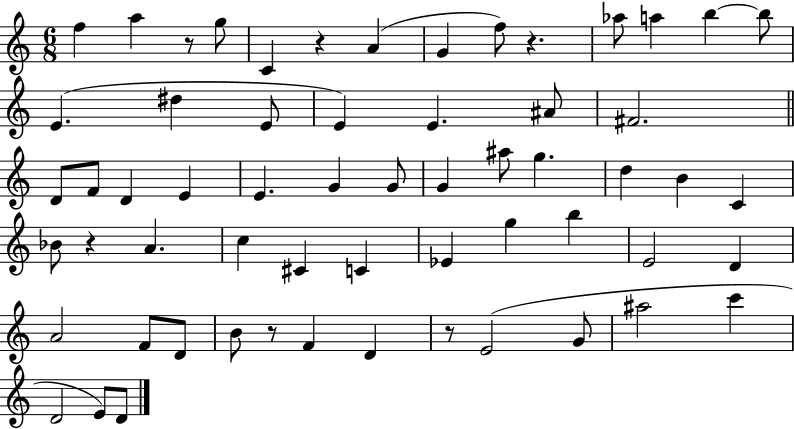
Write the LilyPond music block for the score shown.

{
  \clef treble
  \numericTimeSignature
  \time 6/8
  \key c \major
  f''4 a''4 r8 g''8 | c'4 r4 a'4( | g'4 f''8) r4. | aes''8 a''4 b''4~ b''8 | \break e'4.( dis''4 e'8 | e'4) e'4. ais'8 | fis'2. | \bar "||" \break \key c \major d'8 f'8 d'4 e'4 | e'4. g'4 g'8 | g'4 ais''8 g''4. | d''4 b'4 c'4 | \break bes'8 r4 a'4. | c''4 cis'4 c'4 | ees'4 g''4 b''4 | e'2 d'4 | \break a'2 f'8 d'8 | b'8 r8 f'4 d'4 | r8 e'2( g'8 | ais''2 c'''4 | \break d'2 e'8) d'8 | \bar "|."
}